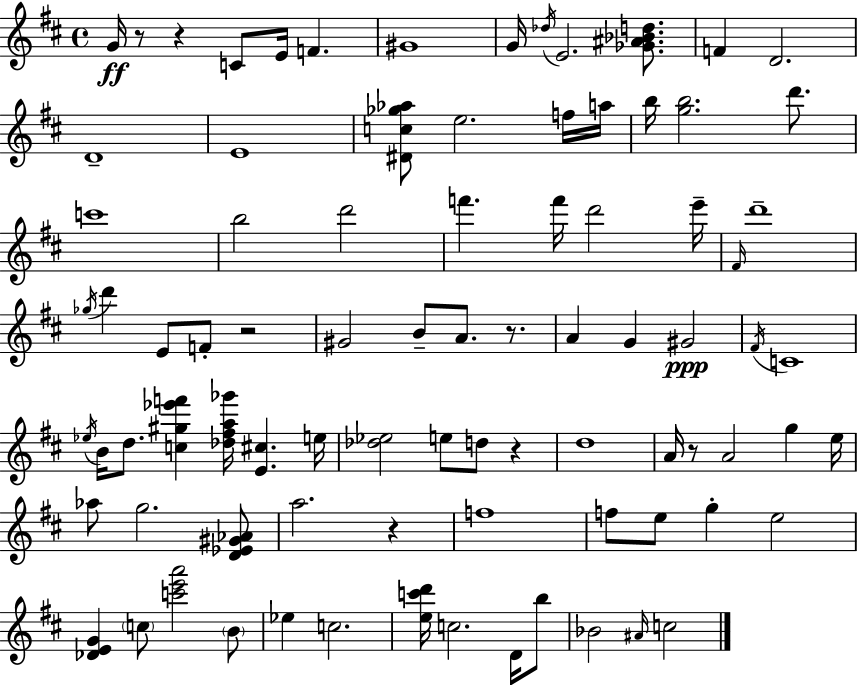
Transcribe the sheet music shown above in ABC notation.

X:1
T:
M:C
L:1/8
K:D
!ff!G/2 z z2 =C E/2 =F3 | ^G8 | G/2 {/_d/2} E6 [_G^A_B=d]3/2 | =F2 D6 |
!tenuto!D8 | E8 | [^D=c_g_a] e6 =f/2 =a/2 | b/2 [gb]6 d'3/2 |
=c'8 | b4 d'4 | =f'3 =f'/2 d'4 !tenuto!e'/2 | {F/2} !tenuto!d'8 |
{/_g/2} d'2 E .=F z4 | ^G4 !tenuto!B A3/2 z3/2 | A2 G2 !ppp!^G4 | {/F/2} =C8 |
{/_e/2} B/2 d3/2 [=c^g_e'=f']2 [_d^fa_g']/2 [=E^c]3 =e/2 | [_d_e]4 =e =d z2 | d8 | A/2 z A4 g2 e/2 |
_a g6 [D_E^G_A] | a6 z2 | =f8 | =f e .g2 e4 |
[_DEG]2 =c [=c'e'a']4 B | _e2 =c6 | [e=c'd']/2 =c6 D/2 b | _B4 {^A/2} =c4 |]